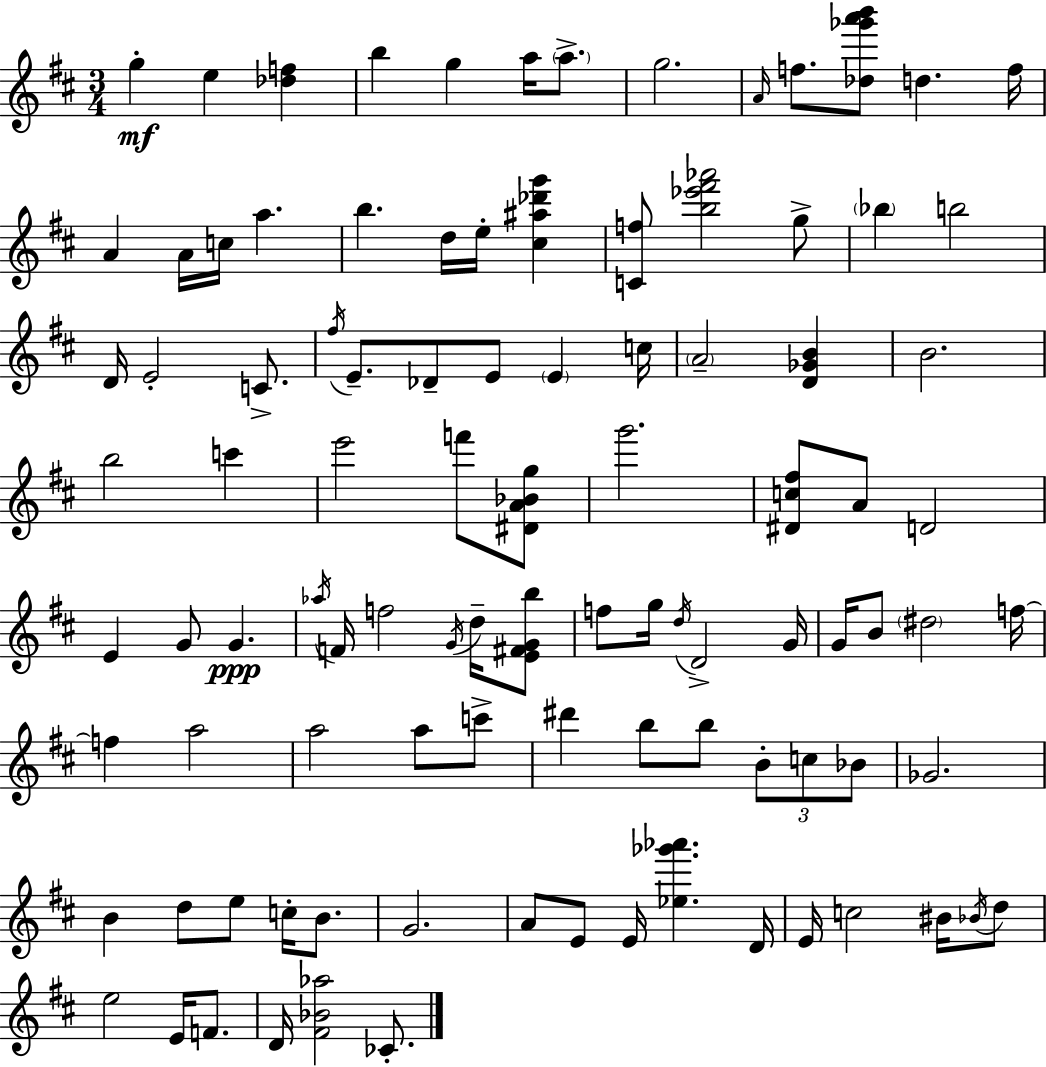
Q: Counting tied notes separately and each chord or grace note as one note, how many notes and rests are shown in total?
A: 99